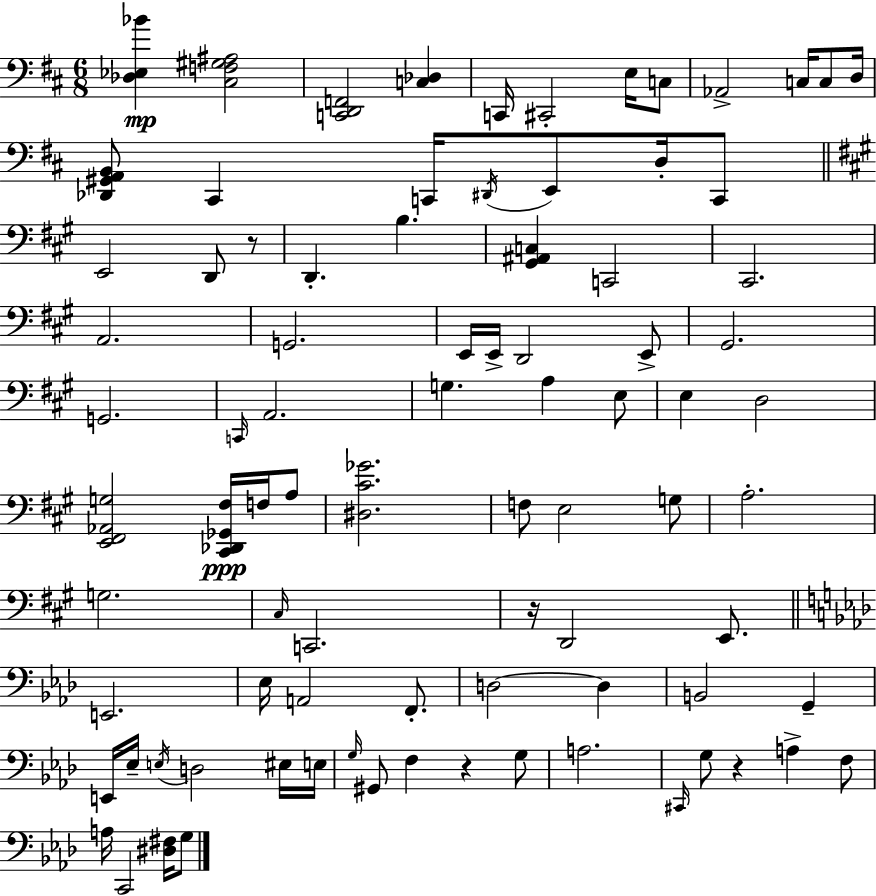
X:1
T:
M:6/8
L:1/8
K:D clef=bass
!mp![_D,_E,_B]2 [C,=F,^G,^A,]4 | [=C,,D,,=F,,]4 [=C,_D,]2 | =C,,/2 .^C,,4 E,/2 =C, | !accent!_A,,4 =C,/2 =C, D,/2 |
[_D,,^G,,A,,B,,] C,,2 =C,,/2 {/^D,,/2} E,, .=D,/2 =C,, ||
K:A clef=bass
E,,4 D,, z | .D,,3 B,3 | [G,,^A,,=C,]2 =C,,4 | C,,6 |
A,,6 | =G,,6 | E,,/2 !accent!E,,/2 D,,4 !accent!E,, | G,,6 |
=G,,6 | {=C,,/2} A,,6 | =G,3 A,2 E, | E,2 D,4 |
[E,,F,,_A,,=G,]4 !ppp![C,,_D,,_G,,F,]/2 =F,/2 =A, | [^D,C_G]6 | =F, E,4 =G, | .A,6 |
=G,6 | {C,/2} =C,,6 | z/2 D,,4 E,,3/2 ||
K:Ab clef=bass
=E,,6 | E,/2 =A,,4 .F,,3/2 | =D,4- =D,2 | =B,,4 !tenuto!G,,2 |
=E,,/2 !tenuto!_E,/2 {/=E,/2} =D,4 ^E,/2 =E,/2 | {G,/2} ^G,, F,2 z2 =G, | =A,6 | {^C,,/2} G, z2 !accent!=A,2 F, |
=A,/2 C,,4 [^D,^F,]/2 G, |]